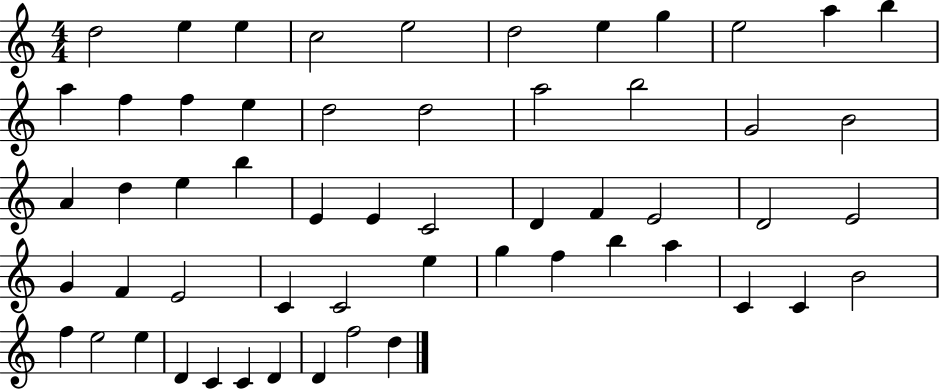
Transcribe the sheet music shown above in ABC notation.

X:1
T:
M:4/4
L:1/8
K:C
d4 e2 e2 | c4 e4 | d4 e2 g2 | e4 a2 b2 |
a2 f2 f2 e2 | d4 d4 | a4 b4 | G4 B4 |
A2 d2 e2 b2 | E2 E2 C4 | D2 F2 E4 | D4 E4 |
G2 F2 E4 | C2 C4 e2 | g2 f2 b2 a2 | C2 C2 B4 |
f2 e4 e2 | D2 C2 C2 D2 | D2 f4 d2 |]